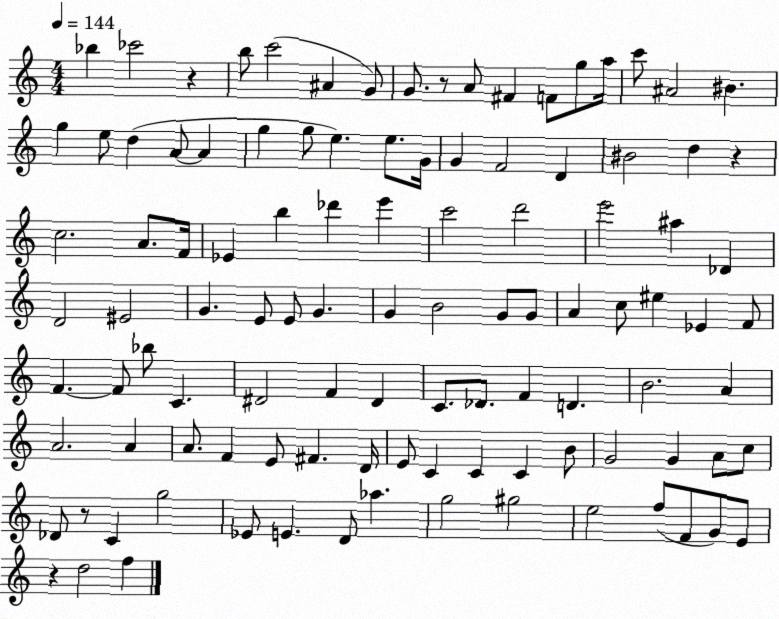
X:1
T:
M:4/4
L:1/8
Q:1/4=144
K:C
_b2 _c'4 z2 | b (c'4 ^A2 G) | G3/2 z A ^F2 =F g a/2 | c' ^A4 ^B3 |
g2 e (d2 A- A2 | g2 g e3) e3/2 G/2 | G2 F4 D2 | ^B4 d2 z2 |
c6 A3/2 F/2 | _E2 b2 _d'2 =e'2 | c'4 d'4 | e'4 ^a2 _D2 |
D4 ^E4 | G3 E E G3 | G2 B4 G G | A2 c ^e2 _E2 F |
F3- F _b C3 | ^D4 F2 ^D2 | C3/2 _D3/2 F2 =D3 | B6 A2 |
A6 A2 | A3/2 F2 E ^F3 D/2 | E C2 C2 C2 B | G4 G2 A c |
_D z C2 g4 | _E =E3 D _a3 | g4 ^g4 | e4 (f F G) E |
z2 d4 f2 |]